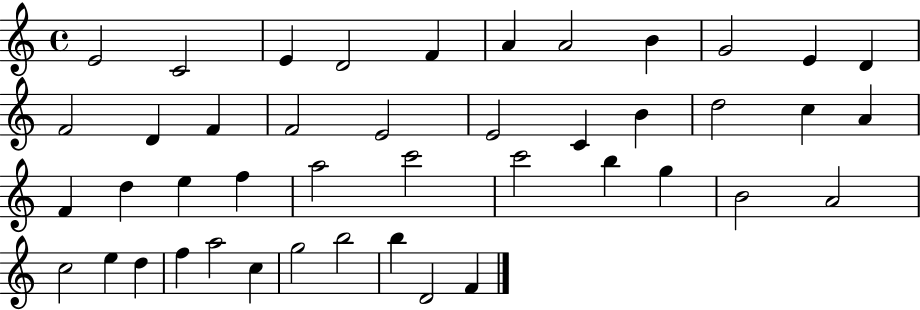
X:1
T:
M:C
L:1/8
K:C
E4 C4 | E2 D4 F2 | A2 A4 B2 | G4 E2 D2 |
F4 D2 F2 | F4 E4 | E4 C2 B2 | d4 c2 A2 |
F2 d2 e2 f2 | a4 c'4 | c'4 b2 g2 | B4 A4 |
c4 e2 d2 | f2 a4 c2 | g4 b4 | b2 D4 F2 |]